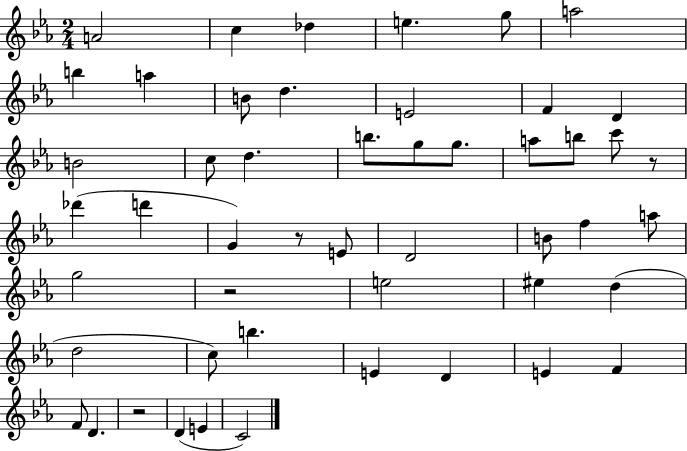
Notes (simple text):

A4/h C5/q Db5/q E5/q. G5/e A5/h B5/q A5/q B4/e D5/q. E4/h F4/q D4/q B4/h C5/e D5/q. B5/e. G5/e G5/e. A5/e B5/e C6/e R/e Db6/q D6/q G4/q R/e E4/e D4/h B4/e F5/q A5/e G5/h R/h E5/h E#5/q D5/q D5/h C5/e B5/q. E4/q D4/q E4/q F4/q F4/e D4/q. R/h D4/q E4/q C4/h